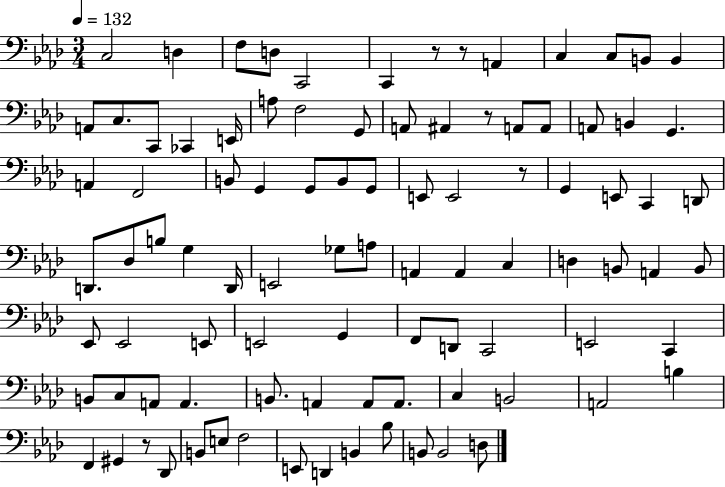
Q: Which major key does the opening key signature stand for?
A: Ab major